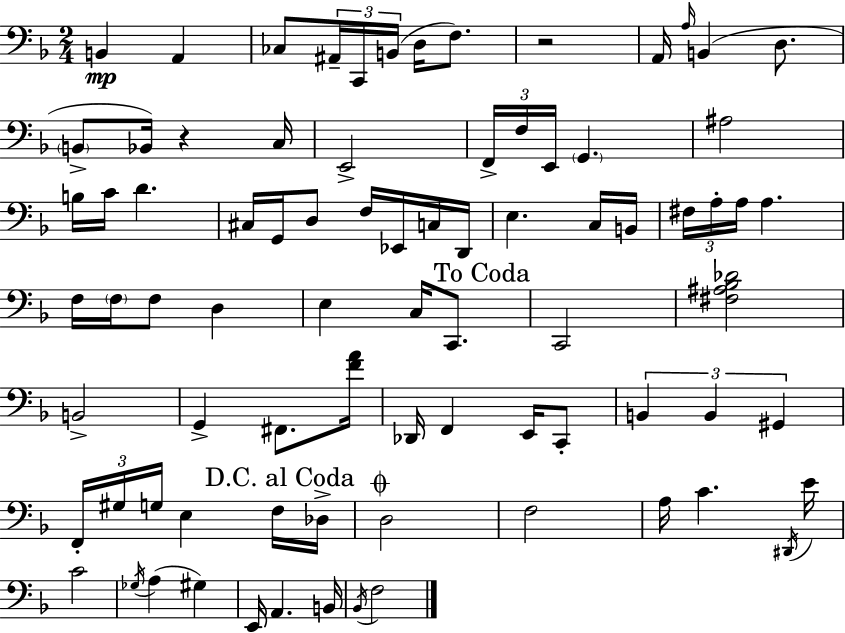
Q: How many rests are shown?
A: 2